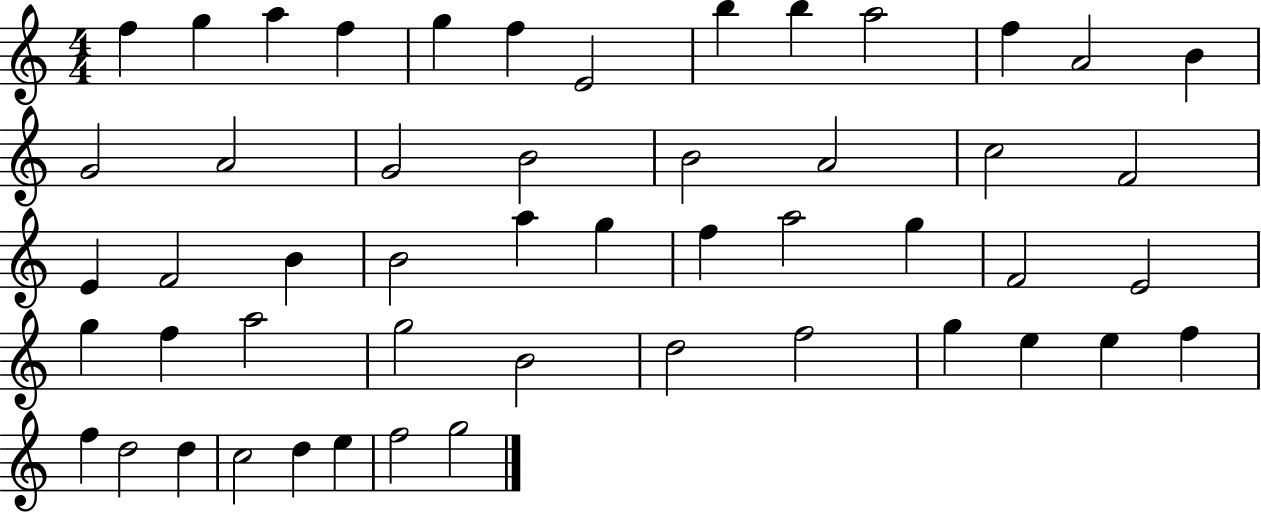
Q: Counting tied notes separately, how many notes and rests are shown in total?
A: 51